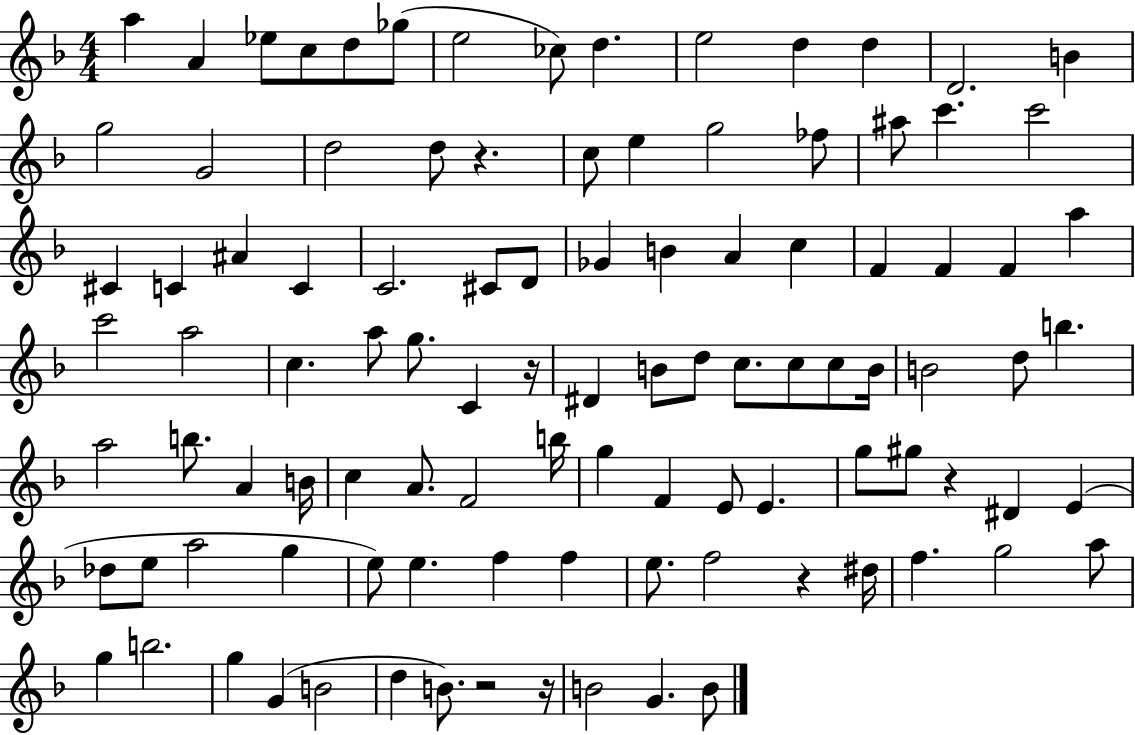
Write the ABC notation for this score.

X:1
T:
M:4/4
L:1/8
K:F
a2 A2 _e c d (_g | e4 _c) d3 | e4 d2 d2 | D6 =B2 |
g4 G4 | d4 d z3 | c e2 g4 _f | ^a c'3 c'4 |
^C2 =C2 ^A2 =C2 | C6 ^C D | _G2 =B2 A2 c2 | F2 F2 F2 a2 |
c'4 a4 | c3 a g3/2 C2 z/2 | ^D2 =B =d c3/2 c c =B/2 | =B4 d =b3 |
a4 =b3/2 A2 =B/2 | c2 A3/2 F4 =b/2 | g2 F2 E E3 | g ^g z2 ^D2 (E2 |
_d e a4 g2 | e) e3 f2 f2 | e3/2 f4 z2 ^d/2 | f3 g4 a |
g2 =b6 | g2 (G2 =B4 | d2 =B3/2) z4 z/2 | =B4 G3 =B |]